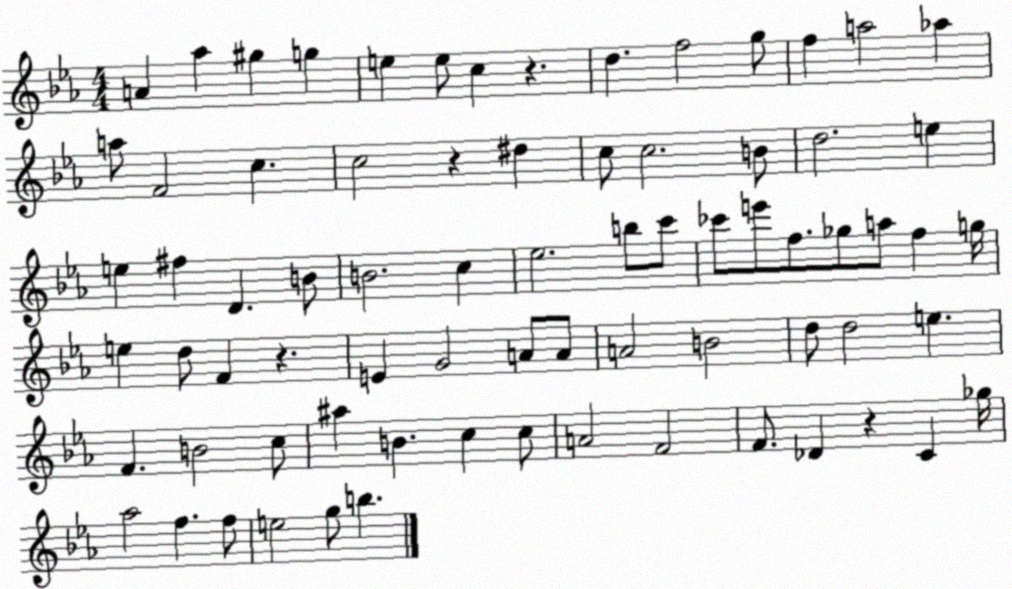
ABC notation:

X:1
T:
M:4/4
L:1/8
K:Eb
=A2 _a2 ^g2 =g2 | =e2 =e c2 z3 | d3 f4 g | f2 =a4 _a2 |
=a F4 c3 | c4 z2 ^d2 | c c6 =B | d6 =e2 |
=e2 ^f2 D3 =B | =B6 c2 | e6 =b c' | _c' =e' f3/2 _g =a f2 =g/2 |
=e2 d F2 z3 | =E2 G4 =A =A | =A4 =B4 | d d4 =e3 |
F3 =B4 c | ^a2 =B3 c2 c | =A4 F4 | F3/2 _D2 z2 C2 _g/2 |
a4 f3 f | =e4 g =b3 |]